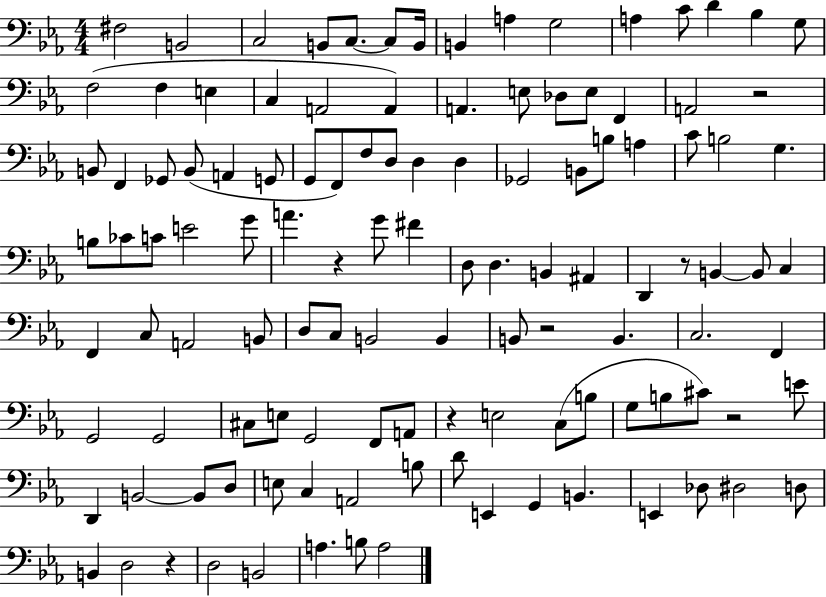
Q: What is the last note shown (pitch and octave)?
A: A3